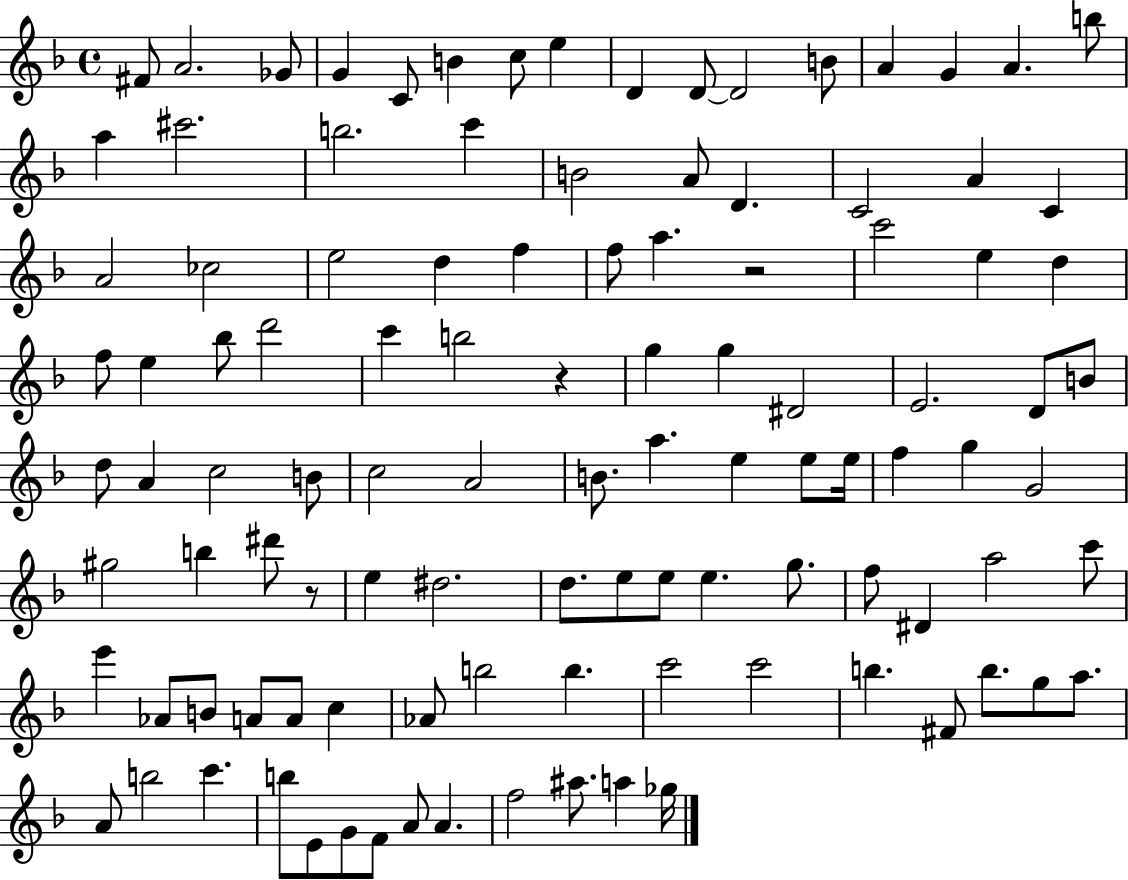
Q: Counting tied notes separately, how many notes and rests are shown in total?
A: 108